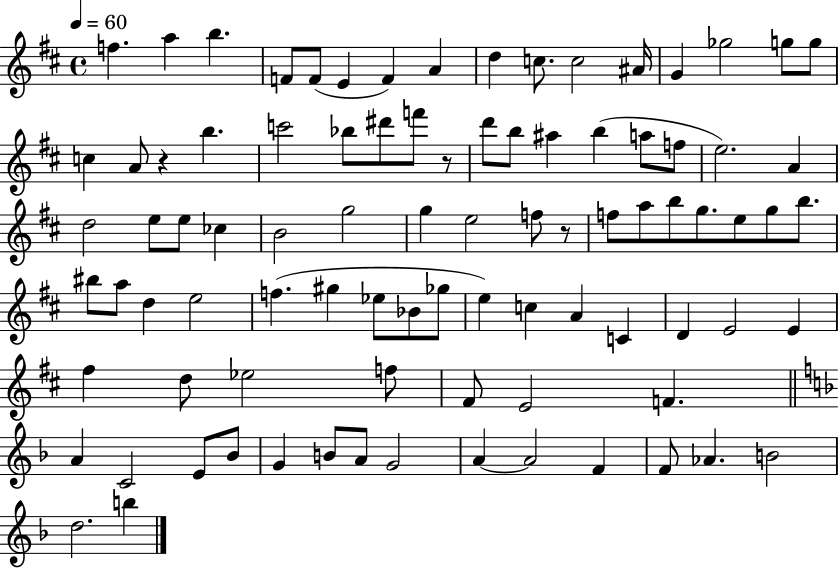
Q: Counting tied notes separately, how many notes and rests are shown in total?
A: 89